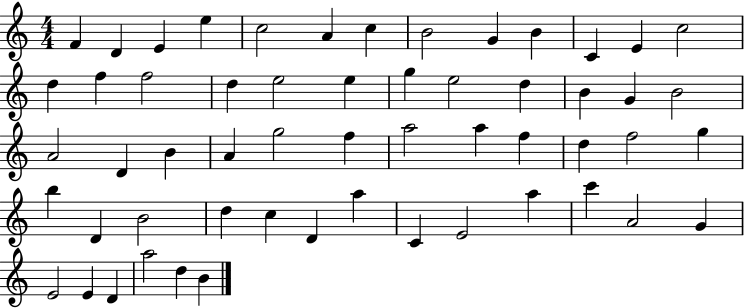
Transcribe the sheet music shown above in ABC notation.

X:1
T:
M:4/4
L:1/8
K:C
F2 D2 E2 e2 | c4 A2 c2 | B4 G2 B2 | C2 E2 c4 |
d2 f2 f4 | d2 e4 e2 | g2 e4 d2 | B2 G2 B4 |
A4 D2 B2 | A2 g4 f2 | a4 a2 f2 | d2 f4 g2 |
b2 D2 B4 | d2 c2 D2 a2 | C2 E4 a2 | c'2 A4 G2 |
E4 E2 D2 | a4 d2 B2 |]